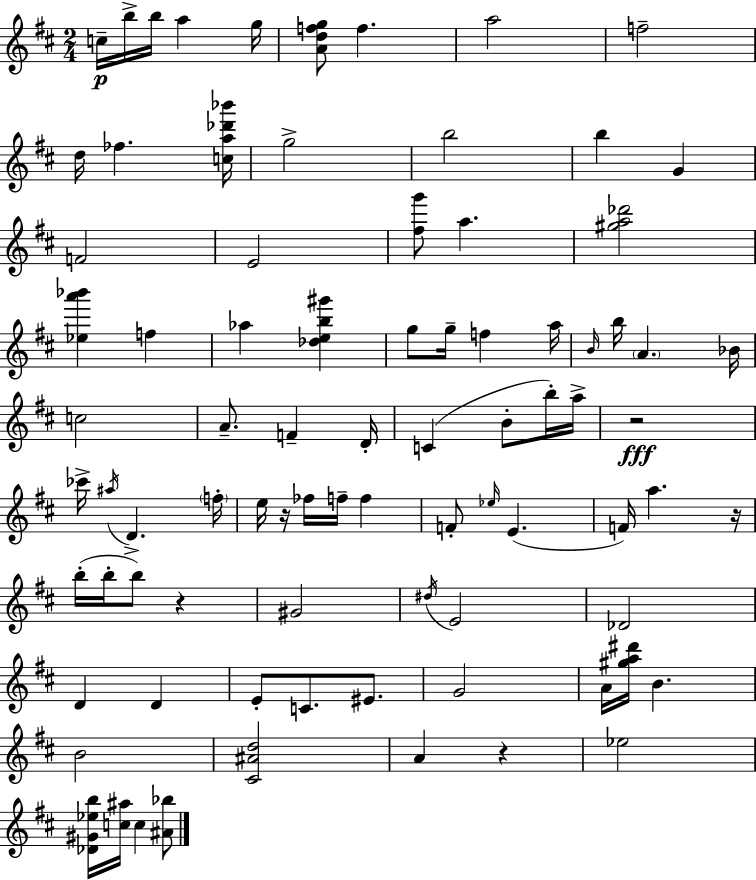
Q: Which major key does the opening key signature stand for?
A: D major